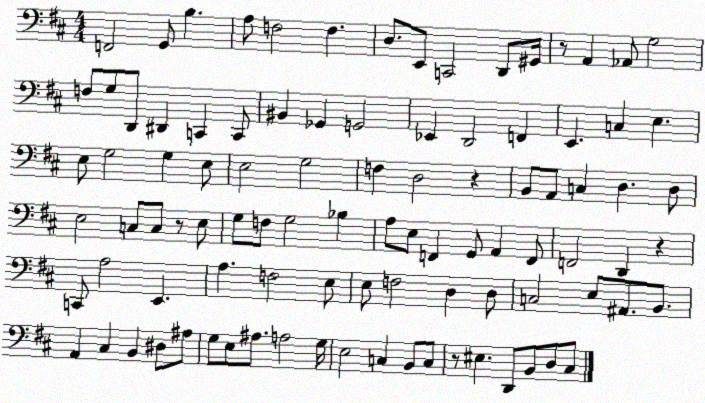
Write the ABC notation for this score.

X:1
T:
M:4/4
L:1/8
K:D clef=bass
=F,,4 G,, B,3 | A, =F,4 =F,3 | D,3/2 E,, =C,,4 D,, ^G,,/2 | z A,,2 _A,, G,4 |
=F, G, D,, ^D,,2 =C,,2 =C,, | ^B,,2 _G,,2 =G,,4 | _E,,2 D,,4 =F,,2 | E,,3 =C,2 E,3 |
E, G,4 G,2 E, | E,4 G,4 | =F,2 D,4 z2 | B,, A,, =C,2 D,3 D, |
E,4 =C, =C, z E, | G, =F, G,4 _B,2 | A, E, =F,,2 G,, A,,2 =F,, | =F,,4 D,,2 z2 |
=C,, A,4 E,,3 | A,3 =F,4 E, | E, =F,4 D,2 D, | =C,4 E, ^A,,3/2 B,,3/2 |
A,,2 C,2 B,,2 ^D, ^A, | G, E, ^A,3/2 =A,4 G,/2 | E,4 =C,2 B,, =C, | z ^E,3 D,, B,, D, C, |]